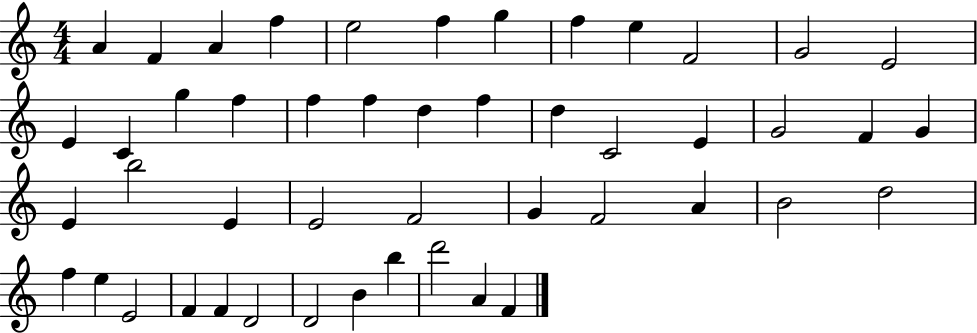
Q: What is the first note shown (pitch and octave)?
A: A4